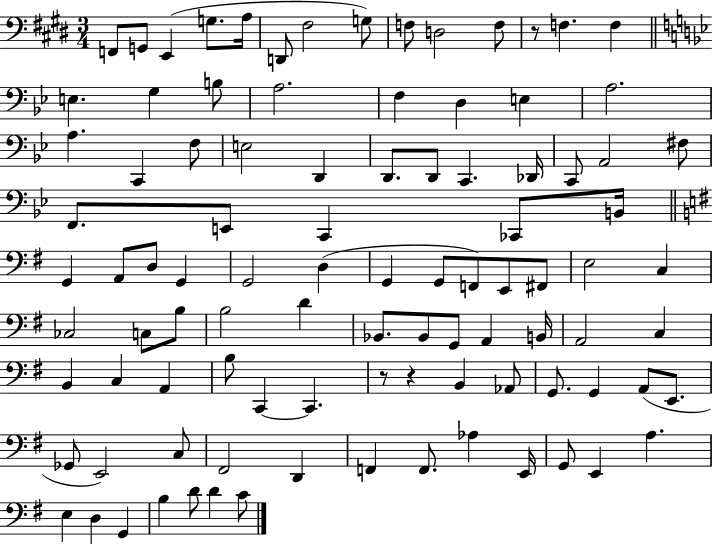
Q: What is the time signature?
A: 3/4